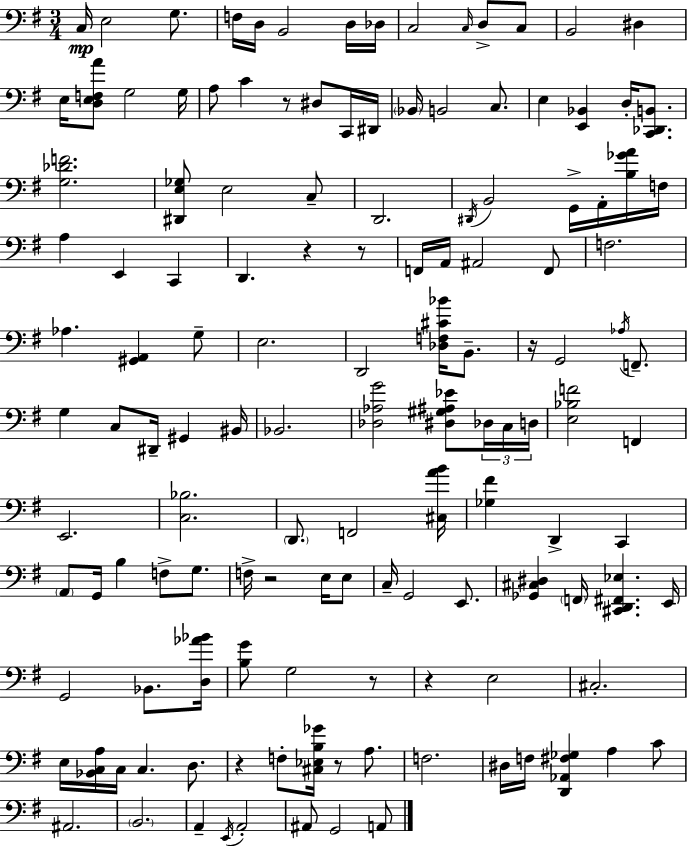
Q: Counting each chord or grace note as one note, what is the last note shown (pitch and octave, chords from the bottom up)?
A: A2